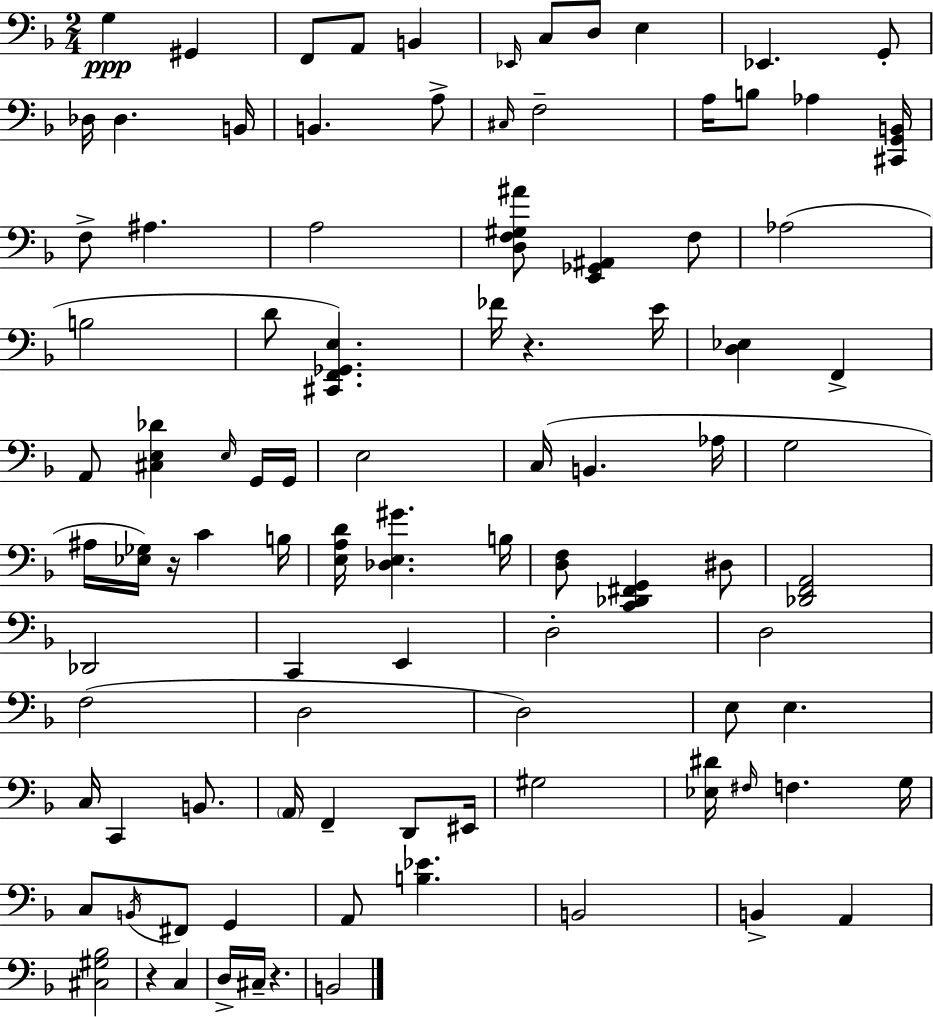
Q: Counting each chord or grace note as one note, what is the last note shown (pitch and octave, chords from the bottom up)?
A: B2